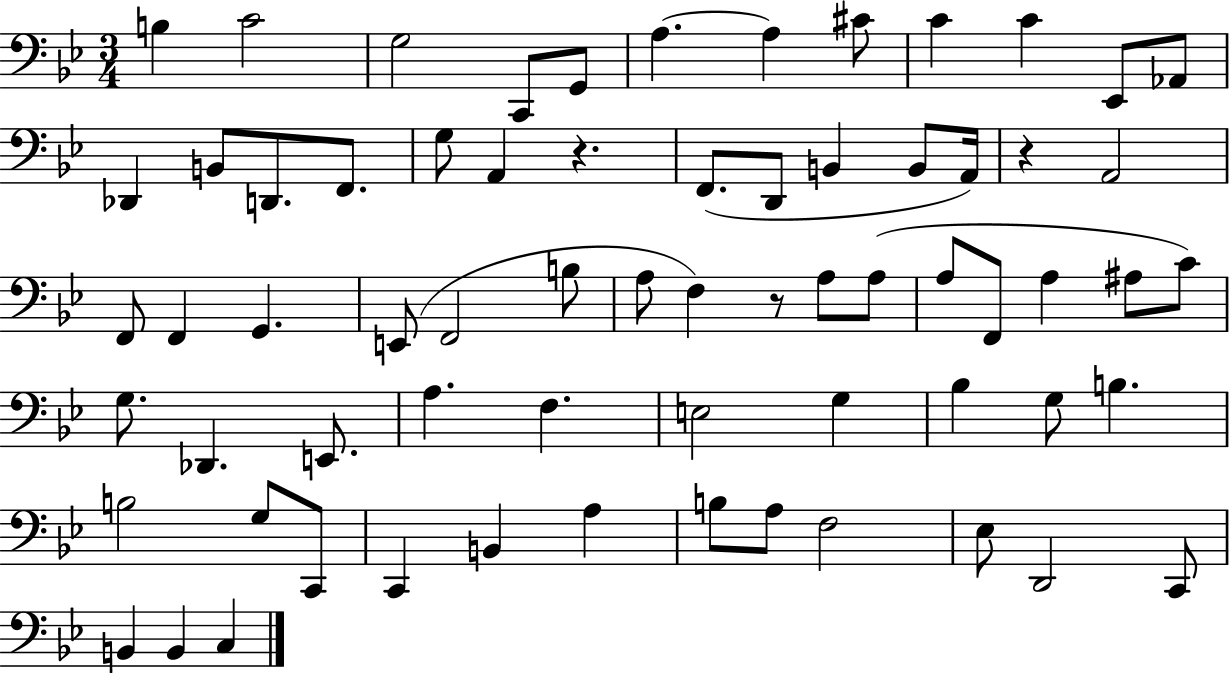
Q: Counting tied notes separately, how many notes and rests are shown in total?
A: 67